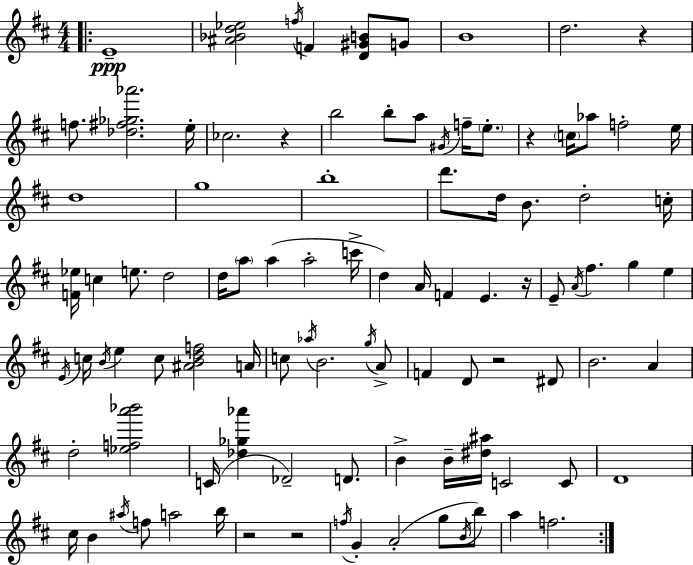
E4/w [A#4,Bb4,D5,Eb5]/h {F5/s} F4/q [D4,G#4,B4]/e G4/e B4/w D5/h. R/q F5/e. [Db5,F#5,Gb5,Ab6]/h. E5/s Cb5/h. R/q B5/h B5/e A5/e {G#4/s} F5/s E5/e. R/q C5/s Ab5/e F5/h E5/s D5/w G5/w B5/w D6/e. D5/s B4/e. D5/h C5/s [F4,Eb5]/s C5/q E5/e. D5/h D5/s A5/e A5/q A5/h C6/s D5/q A4/s F4/q E4/q. R/s E4/e {A4/s} F#5/q. G5/q E5/q {E4/s} C5/s {B4/s} E5/q C5/e [A#4,B4,D5,F5]/h A4/s C5/e {Ab5/s} B4/h. {G5/s} A4/e F4/q D4/e R/h D#4/e B4/h. A4/q D5/h [Eb5,F5,A6,Bb6]/h C4/s [Db5,Gb5,Ab6]/q Db4/h D4/e. B4/q B4/s [D#5,A#5]/s C4/h C4/e D4/w C#5/s B4/q {A#5/s} F5/e A5/h B5/s R/h R/h {F5/s} G4/q A4/h G5/e {B4/s} B5/e A5/q F5/h.